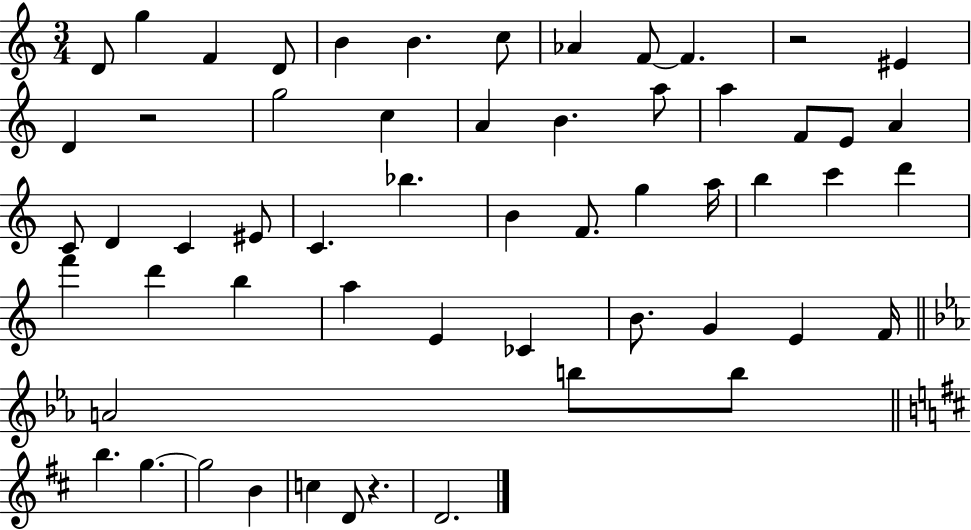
D4/e G5/q F4/q D4/e B4/q B4/q. C5/e Ab4/q F4/e F4/q. R/h E#4/q D4/q R/h G5/h C5/q A4/q B4/q. A5/e A5/q F4/e E4/e A4/q C4/e D4/q C4/q E#4/e C4/q. Bb5/q. B4/q F4/e. G5/q A5/s B5/q C6/q D6/q F6/q D6/q B5/q A5/q E4/q Cb4/q B4/e. G4/q E4/q F4/s A4/h B5/e B5/e B5/q. G5/q. G5/h B4/q C5/q D4/e R/q. D4/h.